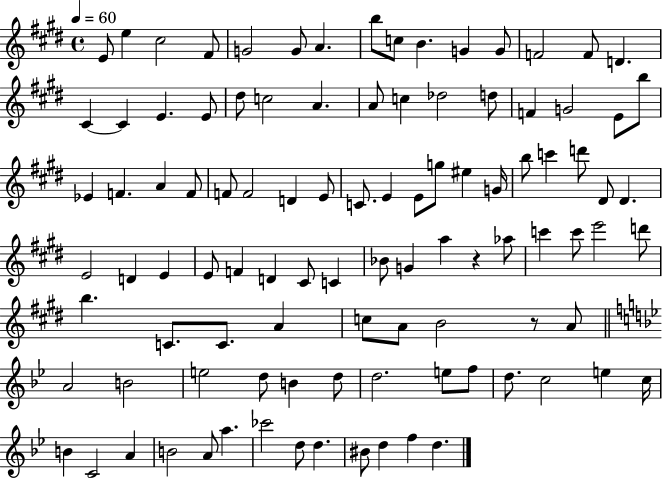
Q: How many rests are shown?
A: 2